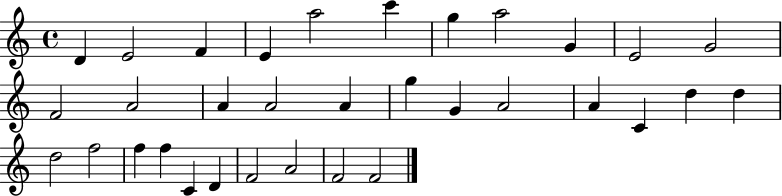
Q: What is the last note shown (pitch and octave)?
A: F4